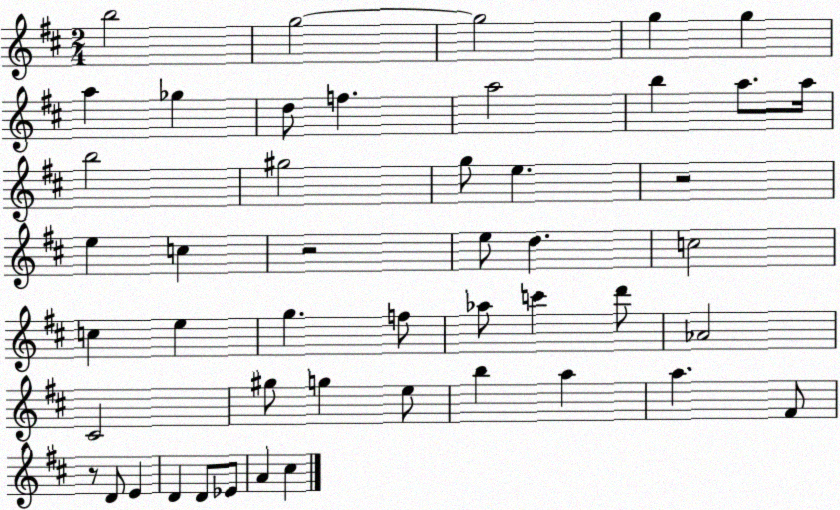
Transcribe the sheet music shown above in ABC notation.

X:1
T:
M:2/4
L:1/8
K:D
b4 | g4- | g4 | g2 g2 |
a2 _g2 | d =f3 | a4 | b2 a3/2 a/2 |
b4 | ^g4 | g e3 | z4 |
e2 =c2 | z4 | e d3 | =c4 |
=c2 e2 | g3 =f | _a =c'2 d' | _A4 |
C4 | ^g =g2 e | b2 a2 | a3 F |
z D E2 | D2 D _E | A2 c2 |]